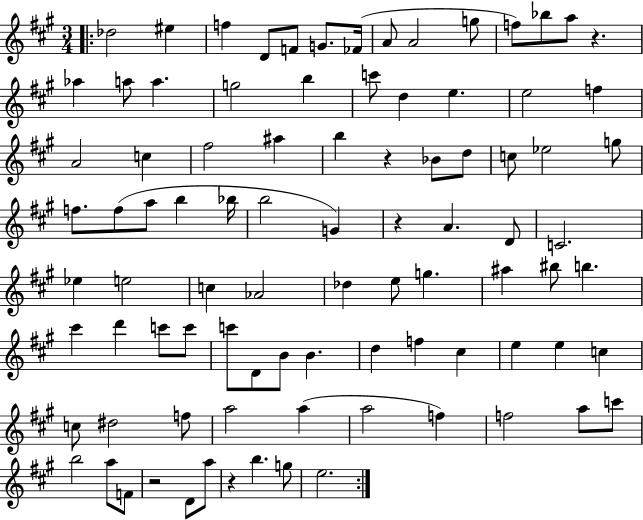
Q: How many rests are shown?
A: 5